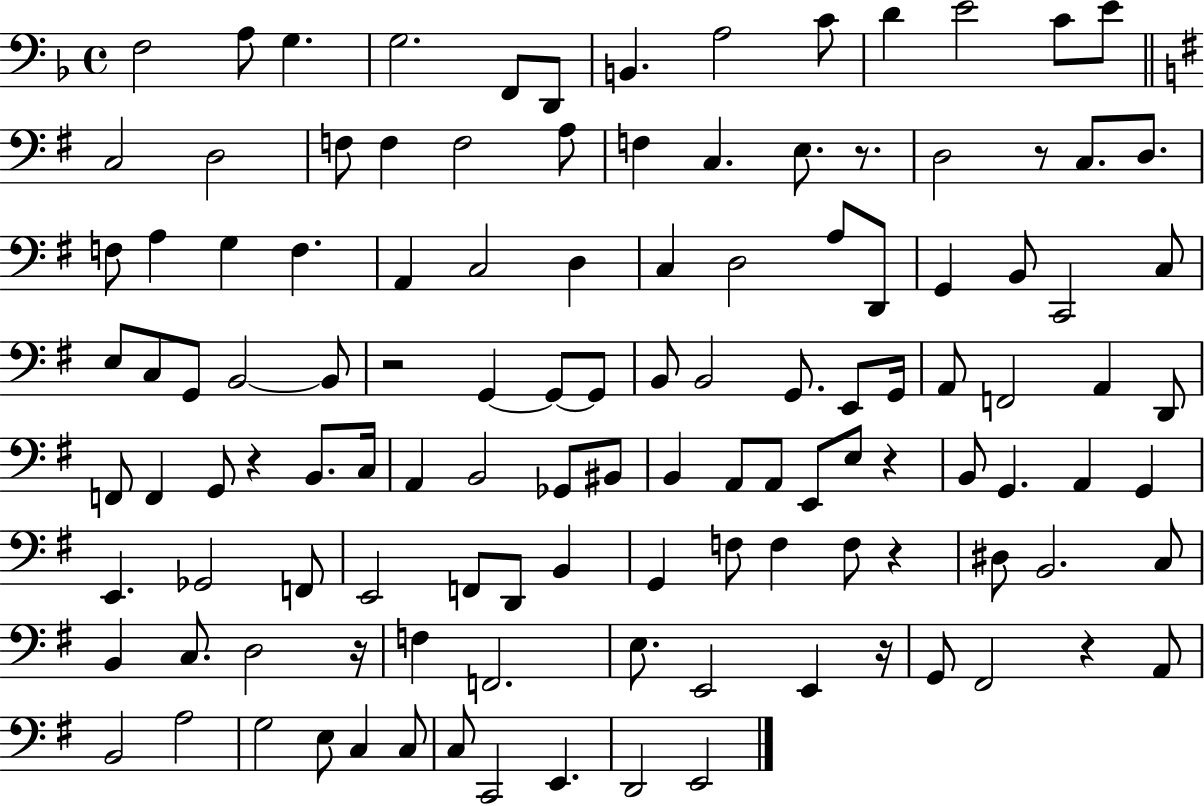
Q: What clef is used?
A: bass